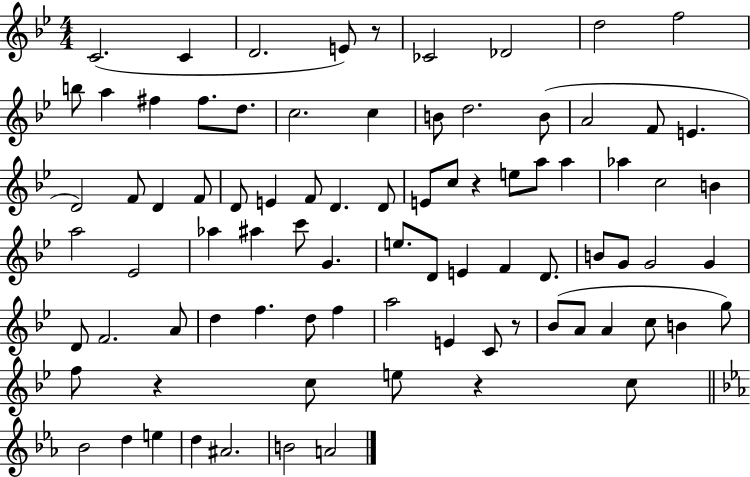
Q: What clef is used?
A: treble